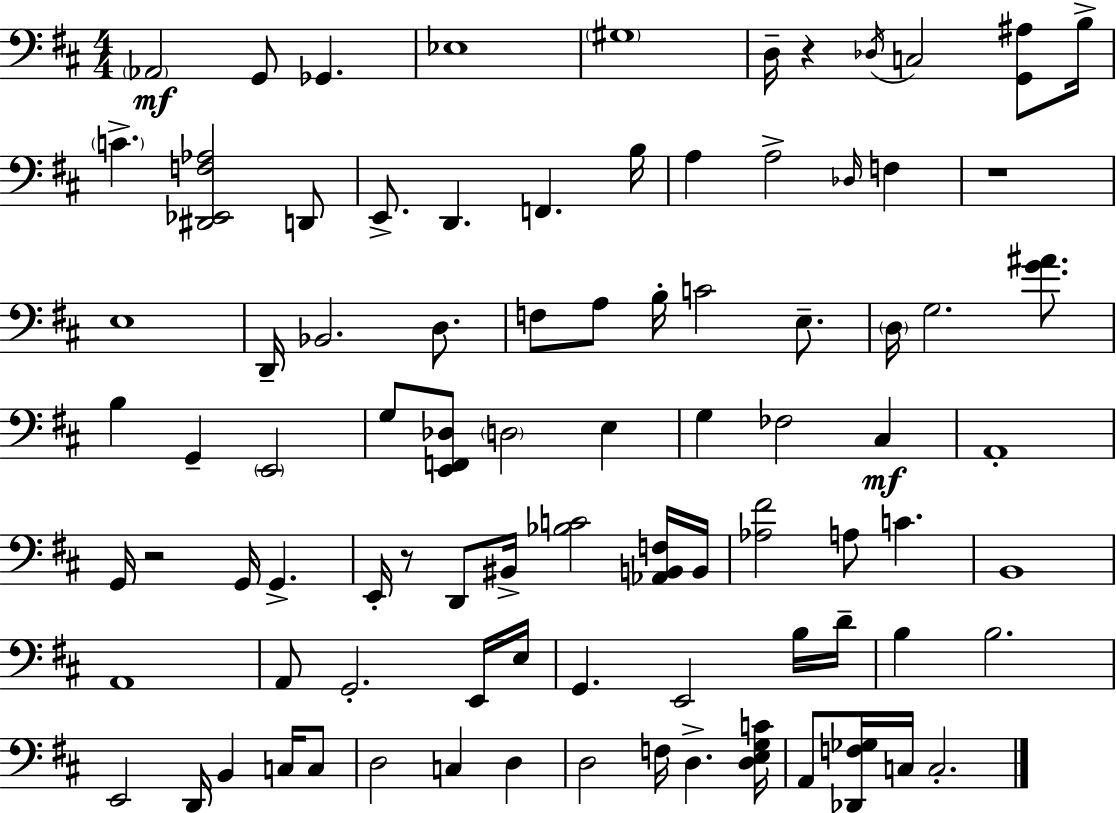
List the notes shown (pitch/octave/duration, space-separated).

Ab2/h G2/e Gb2/q. Eb3/w G#3/w D3/s R/q {Db3/s} C3/h [G2,A#3]/e B3/s C4/q. [D#2,Eb2,F3,Ab3]/h D2/e E2/e. D2/q. F2/q. B3/s A3/q A3/h {Db3/s} F3/q R/w E3/w D2/s Bb2/h. D3/e. F3/e A3/e B3/s C4/h E3/e. D3/s G3/h. [G4,A#4]/e. B3/q G2/q E2/h G3/e [E2,F2,Db3]/e D3/h E3/q G3/q Fb3/h C#3/q A2/w G2/s R/h G2/s G2/q. E2/s R/e D2/e B#2/s [Bb3,C4]/h [Ab2,B2,F3]/s B2/s [Ab3,F#4]/h A3/e C4/q. B2/w A2/w A2/e G2/h. E2/s E3/s G2/q. E2/h B3/s D4/s B3/q B3/h. E2/h D2/s B2/q C3/s C3/e D3/h C3/q D3/q D3/h F3/s D3/q. [D3,E3,G3,C4]/s A2/e [Db2,F3,Gb3]/s C3/s C3/h.